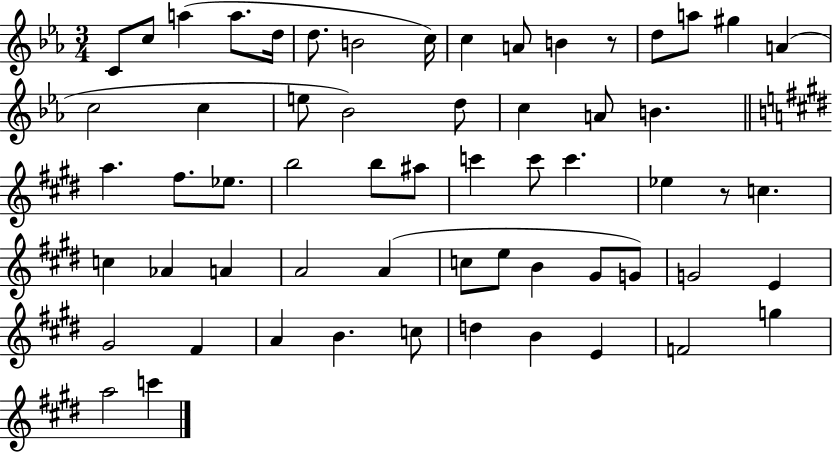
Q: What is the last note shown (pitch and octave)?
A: C6